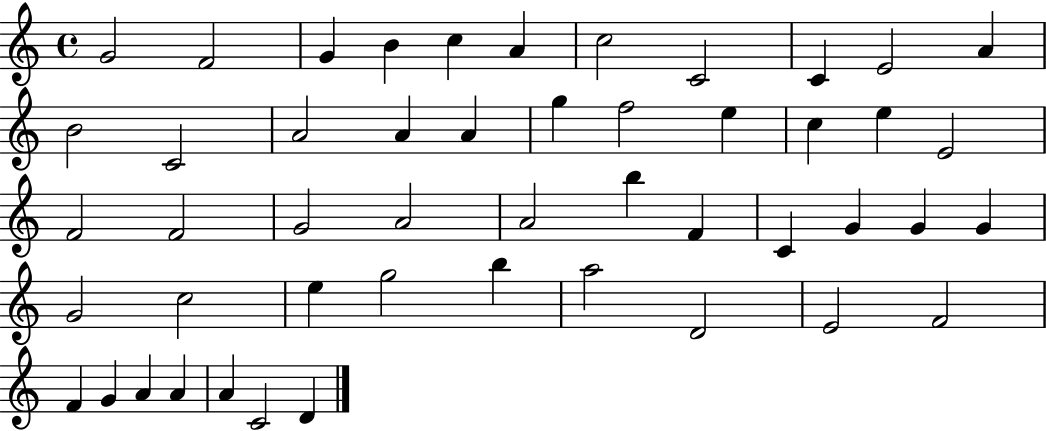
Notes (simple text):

G4/h F4/h G4/q B4/q C5/q A4/q C5/h C4/h C4/q E4/h A4/q B4/h C4/h A4/h A4/q A4/q G5/q F5/h E5/q C5/q E5/q E4/h F4/h F4/h G4/h A4/h A4/h B5/q F4/q C4/q G4/q G4/q G4/q G4/h C5/h E5/q G5/h B5/q A5/h D4/h E4/h F4/h F4/q G4/q A4/q A4/q A4/q C4/h D4/q